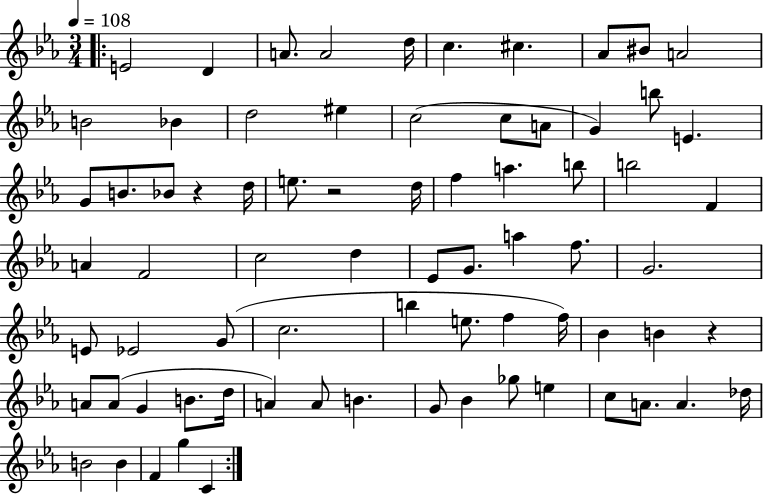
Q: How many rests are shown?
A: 3